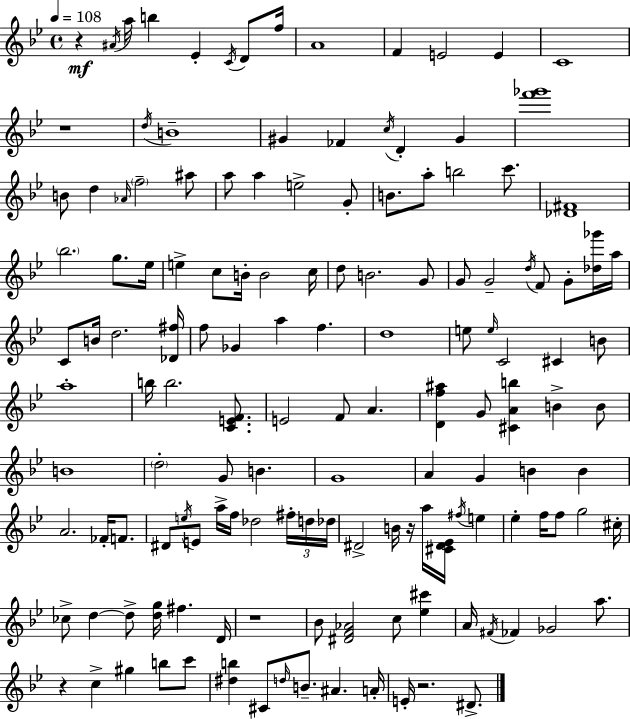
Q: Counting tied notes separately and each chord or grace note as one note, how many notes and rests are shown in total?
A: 143